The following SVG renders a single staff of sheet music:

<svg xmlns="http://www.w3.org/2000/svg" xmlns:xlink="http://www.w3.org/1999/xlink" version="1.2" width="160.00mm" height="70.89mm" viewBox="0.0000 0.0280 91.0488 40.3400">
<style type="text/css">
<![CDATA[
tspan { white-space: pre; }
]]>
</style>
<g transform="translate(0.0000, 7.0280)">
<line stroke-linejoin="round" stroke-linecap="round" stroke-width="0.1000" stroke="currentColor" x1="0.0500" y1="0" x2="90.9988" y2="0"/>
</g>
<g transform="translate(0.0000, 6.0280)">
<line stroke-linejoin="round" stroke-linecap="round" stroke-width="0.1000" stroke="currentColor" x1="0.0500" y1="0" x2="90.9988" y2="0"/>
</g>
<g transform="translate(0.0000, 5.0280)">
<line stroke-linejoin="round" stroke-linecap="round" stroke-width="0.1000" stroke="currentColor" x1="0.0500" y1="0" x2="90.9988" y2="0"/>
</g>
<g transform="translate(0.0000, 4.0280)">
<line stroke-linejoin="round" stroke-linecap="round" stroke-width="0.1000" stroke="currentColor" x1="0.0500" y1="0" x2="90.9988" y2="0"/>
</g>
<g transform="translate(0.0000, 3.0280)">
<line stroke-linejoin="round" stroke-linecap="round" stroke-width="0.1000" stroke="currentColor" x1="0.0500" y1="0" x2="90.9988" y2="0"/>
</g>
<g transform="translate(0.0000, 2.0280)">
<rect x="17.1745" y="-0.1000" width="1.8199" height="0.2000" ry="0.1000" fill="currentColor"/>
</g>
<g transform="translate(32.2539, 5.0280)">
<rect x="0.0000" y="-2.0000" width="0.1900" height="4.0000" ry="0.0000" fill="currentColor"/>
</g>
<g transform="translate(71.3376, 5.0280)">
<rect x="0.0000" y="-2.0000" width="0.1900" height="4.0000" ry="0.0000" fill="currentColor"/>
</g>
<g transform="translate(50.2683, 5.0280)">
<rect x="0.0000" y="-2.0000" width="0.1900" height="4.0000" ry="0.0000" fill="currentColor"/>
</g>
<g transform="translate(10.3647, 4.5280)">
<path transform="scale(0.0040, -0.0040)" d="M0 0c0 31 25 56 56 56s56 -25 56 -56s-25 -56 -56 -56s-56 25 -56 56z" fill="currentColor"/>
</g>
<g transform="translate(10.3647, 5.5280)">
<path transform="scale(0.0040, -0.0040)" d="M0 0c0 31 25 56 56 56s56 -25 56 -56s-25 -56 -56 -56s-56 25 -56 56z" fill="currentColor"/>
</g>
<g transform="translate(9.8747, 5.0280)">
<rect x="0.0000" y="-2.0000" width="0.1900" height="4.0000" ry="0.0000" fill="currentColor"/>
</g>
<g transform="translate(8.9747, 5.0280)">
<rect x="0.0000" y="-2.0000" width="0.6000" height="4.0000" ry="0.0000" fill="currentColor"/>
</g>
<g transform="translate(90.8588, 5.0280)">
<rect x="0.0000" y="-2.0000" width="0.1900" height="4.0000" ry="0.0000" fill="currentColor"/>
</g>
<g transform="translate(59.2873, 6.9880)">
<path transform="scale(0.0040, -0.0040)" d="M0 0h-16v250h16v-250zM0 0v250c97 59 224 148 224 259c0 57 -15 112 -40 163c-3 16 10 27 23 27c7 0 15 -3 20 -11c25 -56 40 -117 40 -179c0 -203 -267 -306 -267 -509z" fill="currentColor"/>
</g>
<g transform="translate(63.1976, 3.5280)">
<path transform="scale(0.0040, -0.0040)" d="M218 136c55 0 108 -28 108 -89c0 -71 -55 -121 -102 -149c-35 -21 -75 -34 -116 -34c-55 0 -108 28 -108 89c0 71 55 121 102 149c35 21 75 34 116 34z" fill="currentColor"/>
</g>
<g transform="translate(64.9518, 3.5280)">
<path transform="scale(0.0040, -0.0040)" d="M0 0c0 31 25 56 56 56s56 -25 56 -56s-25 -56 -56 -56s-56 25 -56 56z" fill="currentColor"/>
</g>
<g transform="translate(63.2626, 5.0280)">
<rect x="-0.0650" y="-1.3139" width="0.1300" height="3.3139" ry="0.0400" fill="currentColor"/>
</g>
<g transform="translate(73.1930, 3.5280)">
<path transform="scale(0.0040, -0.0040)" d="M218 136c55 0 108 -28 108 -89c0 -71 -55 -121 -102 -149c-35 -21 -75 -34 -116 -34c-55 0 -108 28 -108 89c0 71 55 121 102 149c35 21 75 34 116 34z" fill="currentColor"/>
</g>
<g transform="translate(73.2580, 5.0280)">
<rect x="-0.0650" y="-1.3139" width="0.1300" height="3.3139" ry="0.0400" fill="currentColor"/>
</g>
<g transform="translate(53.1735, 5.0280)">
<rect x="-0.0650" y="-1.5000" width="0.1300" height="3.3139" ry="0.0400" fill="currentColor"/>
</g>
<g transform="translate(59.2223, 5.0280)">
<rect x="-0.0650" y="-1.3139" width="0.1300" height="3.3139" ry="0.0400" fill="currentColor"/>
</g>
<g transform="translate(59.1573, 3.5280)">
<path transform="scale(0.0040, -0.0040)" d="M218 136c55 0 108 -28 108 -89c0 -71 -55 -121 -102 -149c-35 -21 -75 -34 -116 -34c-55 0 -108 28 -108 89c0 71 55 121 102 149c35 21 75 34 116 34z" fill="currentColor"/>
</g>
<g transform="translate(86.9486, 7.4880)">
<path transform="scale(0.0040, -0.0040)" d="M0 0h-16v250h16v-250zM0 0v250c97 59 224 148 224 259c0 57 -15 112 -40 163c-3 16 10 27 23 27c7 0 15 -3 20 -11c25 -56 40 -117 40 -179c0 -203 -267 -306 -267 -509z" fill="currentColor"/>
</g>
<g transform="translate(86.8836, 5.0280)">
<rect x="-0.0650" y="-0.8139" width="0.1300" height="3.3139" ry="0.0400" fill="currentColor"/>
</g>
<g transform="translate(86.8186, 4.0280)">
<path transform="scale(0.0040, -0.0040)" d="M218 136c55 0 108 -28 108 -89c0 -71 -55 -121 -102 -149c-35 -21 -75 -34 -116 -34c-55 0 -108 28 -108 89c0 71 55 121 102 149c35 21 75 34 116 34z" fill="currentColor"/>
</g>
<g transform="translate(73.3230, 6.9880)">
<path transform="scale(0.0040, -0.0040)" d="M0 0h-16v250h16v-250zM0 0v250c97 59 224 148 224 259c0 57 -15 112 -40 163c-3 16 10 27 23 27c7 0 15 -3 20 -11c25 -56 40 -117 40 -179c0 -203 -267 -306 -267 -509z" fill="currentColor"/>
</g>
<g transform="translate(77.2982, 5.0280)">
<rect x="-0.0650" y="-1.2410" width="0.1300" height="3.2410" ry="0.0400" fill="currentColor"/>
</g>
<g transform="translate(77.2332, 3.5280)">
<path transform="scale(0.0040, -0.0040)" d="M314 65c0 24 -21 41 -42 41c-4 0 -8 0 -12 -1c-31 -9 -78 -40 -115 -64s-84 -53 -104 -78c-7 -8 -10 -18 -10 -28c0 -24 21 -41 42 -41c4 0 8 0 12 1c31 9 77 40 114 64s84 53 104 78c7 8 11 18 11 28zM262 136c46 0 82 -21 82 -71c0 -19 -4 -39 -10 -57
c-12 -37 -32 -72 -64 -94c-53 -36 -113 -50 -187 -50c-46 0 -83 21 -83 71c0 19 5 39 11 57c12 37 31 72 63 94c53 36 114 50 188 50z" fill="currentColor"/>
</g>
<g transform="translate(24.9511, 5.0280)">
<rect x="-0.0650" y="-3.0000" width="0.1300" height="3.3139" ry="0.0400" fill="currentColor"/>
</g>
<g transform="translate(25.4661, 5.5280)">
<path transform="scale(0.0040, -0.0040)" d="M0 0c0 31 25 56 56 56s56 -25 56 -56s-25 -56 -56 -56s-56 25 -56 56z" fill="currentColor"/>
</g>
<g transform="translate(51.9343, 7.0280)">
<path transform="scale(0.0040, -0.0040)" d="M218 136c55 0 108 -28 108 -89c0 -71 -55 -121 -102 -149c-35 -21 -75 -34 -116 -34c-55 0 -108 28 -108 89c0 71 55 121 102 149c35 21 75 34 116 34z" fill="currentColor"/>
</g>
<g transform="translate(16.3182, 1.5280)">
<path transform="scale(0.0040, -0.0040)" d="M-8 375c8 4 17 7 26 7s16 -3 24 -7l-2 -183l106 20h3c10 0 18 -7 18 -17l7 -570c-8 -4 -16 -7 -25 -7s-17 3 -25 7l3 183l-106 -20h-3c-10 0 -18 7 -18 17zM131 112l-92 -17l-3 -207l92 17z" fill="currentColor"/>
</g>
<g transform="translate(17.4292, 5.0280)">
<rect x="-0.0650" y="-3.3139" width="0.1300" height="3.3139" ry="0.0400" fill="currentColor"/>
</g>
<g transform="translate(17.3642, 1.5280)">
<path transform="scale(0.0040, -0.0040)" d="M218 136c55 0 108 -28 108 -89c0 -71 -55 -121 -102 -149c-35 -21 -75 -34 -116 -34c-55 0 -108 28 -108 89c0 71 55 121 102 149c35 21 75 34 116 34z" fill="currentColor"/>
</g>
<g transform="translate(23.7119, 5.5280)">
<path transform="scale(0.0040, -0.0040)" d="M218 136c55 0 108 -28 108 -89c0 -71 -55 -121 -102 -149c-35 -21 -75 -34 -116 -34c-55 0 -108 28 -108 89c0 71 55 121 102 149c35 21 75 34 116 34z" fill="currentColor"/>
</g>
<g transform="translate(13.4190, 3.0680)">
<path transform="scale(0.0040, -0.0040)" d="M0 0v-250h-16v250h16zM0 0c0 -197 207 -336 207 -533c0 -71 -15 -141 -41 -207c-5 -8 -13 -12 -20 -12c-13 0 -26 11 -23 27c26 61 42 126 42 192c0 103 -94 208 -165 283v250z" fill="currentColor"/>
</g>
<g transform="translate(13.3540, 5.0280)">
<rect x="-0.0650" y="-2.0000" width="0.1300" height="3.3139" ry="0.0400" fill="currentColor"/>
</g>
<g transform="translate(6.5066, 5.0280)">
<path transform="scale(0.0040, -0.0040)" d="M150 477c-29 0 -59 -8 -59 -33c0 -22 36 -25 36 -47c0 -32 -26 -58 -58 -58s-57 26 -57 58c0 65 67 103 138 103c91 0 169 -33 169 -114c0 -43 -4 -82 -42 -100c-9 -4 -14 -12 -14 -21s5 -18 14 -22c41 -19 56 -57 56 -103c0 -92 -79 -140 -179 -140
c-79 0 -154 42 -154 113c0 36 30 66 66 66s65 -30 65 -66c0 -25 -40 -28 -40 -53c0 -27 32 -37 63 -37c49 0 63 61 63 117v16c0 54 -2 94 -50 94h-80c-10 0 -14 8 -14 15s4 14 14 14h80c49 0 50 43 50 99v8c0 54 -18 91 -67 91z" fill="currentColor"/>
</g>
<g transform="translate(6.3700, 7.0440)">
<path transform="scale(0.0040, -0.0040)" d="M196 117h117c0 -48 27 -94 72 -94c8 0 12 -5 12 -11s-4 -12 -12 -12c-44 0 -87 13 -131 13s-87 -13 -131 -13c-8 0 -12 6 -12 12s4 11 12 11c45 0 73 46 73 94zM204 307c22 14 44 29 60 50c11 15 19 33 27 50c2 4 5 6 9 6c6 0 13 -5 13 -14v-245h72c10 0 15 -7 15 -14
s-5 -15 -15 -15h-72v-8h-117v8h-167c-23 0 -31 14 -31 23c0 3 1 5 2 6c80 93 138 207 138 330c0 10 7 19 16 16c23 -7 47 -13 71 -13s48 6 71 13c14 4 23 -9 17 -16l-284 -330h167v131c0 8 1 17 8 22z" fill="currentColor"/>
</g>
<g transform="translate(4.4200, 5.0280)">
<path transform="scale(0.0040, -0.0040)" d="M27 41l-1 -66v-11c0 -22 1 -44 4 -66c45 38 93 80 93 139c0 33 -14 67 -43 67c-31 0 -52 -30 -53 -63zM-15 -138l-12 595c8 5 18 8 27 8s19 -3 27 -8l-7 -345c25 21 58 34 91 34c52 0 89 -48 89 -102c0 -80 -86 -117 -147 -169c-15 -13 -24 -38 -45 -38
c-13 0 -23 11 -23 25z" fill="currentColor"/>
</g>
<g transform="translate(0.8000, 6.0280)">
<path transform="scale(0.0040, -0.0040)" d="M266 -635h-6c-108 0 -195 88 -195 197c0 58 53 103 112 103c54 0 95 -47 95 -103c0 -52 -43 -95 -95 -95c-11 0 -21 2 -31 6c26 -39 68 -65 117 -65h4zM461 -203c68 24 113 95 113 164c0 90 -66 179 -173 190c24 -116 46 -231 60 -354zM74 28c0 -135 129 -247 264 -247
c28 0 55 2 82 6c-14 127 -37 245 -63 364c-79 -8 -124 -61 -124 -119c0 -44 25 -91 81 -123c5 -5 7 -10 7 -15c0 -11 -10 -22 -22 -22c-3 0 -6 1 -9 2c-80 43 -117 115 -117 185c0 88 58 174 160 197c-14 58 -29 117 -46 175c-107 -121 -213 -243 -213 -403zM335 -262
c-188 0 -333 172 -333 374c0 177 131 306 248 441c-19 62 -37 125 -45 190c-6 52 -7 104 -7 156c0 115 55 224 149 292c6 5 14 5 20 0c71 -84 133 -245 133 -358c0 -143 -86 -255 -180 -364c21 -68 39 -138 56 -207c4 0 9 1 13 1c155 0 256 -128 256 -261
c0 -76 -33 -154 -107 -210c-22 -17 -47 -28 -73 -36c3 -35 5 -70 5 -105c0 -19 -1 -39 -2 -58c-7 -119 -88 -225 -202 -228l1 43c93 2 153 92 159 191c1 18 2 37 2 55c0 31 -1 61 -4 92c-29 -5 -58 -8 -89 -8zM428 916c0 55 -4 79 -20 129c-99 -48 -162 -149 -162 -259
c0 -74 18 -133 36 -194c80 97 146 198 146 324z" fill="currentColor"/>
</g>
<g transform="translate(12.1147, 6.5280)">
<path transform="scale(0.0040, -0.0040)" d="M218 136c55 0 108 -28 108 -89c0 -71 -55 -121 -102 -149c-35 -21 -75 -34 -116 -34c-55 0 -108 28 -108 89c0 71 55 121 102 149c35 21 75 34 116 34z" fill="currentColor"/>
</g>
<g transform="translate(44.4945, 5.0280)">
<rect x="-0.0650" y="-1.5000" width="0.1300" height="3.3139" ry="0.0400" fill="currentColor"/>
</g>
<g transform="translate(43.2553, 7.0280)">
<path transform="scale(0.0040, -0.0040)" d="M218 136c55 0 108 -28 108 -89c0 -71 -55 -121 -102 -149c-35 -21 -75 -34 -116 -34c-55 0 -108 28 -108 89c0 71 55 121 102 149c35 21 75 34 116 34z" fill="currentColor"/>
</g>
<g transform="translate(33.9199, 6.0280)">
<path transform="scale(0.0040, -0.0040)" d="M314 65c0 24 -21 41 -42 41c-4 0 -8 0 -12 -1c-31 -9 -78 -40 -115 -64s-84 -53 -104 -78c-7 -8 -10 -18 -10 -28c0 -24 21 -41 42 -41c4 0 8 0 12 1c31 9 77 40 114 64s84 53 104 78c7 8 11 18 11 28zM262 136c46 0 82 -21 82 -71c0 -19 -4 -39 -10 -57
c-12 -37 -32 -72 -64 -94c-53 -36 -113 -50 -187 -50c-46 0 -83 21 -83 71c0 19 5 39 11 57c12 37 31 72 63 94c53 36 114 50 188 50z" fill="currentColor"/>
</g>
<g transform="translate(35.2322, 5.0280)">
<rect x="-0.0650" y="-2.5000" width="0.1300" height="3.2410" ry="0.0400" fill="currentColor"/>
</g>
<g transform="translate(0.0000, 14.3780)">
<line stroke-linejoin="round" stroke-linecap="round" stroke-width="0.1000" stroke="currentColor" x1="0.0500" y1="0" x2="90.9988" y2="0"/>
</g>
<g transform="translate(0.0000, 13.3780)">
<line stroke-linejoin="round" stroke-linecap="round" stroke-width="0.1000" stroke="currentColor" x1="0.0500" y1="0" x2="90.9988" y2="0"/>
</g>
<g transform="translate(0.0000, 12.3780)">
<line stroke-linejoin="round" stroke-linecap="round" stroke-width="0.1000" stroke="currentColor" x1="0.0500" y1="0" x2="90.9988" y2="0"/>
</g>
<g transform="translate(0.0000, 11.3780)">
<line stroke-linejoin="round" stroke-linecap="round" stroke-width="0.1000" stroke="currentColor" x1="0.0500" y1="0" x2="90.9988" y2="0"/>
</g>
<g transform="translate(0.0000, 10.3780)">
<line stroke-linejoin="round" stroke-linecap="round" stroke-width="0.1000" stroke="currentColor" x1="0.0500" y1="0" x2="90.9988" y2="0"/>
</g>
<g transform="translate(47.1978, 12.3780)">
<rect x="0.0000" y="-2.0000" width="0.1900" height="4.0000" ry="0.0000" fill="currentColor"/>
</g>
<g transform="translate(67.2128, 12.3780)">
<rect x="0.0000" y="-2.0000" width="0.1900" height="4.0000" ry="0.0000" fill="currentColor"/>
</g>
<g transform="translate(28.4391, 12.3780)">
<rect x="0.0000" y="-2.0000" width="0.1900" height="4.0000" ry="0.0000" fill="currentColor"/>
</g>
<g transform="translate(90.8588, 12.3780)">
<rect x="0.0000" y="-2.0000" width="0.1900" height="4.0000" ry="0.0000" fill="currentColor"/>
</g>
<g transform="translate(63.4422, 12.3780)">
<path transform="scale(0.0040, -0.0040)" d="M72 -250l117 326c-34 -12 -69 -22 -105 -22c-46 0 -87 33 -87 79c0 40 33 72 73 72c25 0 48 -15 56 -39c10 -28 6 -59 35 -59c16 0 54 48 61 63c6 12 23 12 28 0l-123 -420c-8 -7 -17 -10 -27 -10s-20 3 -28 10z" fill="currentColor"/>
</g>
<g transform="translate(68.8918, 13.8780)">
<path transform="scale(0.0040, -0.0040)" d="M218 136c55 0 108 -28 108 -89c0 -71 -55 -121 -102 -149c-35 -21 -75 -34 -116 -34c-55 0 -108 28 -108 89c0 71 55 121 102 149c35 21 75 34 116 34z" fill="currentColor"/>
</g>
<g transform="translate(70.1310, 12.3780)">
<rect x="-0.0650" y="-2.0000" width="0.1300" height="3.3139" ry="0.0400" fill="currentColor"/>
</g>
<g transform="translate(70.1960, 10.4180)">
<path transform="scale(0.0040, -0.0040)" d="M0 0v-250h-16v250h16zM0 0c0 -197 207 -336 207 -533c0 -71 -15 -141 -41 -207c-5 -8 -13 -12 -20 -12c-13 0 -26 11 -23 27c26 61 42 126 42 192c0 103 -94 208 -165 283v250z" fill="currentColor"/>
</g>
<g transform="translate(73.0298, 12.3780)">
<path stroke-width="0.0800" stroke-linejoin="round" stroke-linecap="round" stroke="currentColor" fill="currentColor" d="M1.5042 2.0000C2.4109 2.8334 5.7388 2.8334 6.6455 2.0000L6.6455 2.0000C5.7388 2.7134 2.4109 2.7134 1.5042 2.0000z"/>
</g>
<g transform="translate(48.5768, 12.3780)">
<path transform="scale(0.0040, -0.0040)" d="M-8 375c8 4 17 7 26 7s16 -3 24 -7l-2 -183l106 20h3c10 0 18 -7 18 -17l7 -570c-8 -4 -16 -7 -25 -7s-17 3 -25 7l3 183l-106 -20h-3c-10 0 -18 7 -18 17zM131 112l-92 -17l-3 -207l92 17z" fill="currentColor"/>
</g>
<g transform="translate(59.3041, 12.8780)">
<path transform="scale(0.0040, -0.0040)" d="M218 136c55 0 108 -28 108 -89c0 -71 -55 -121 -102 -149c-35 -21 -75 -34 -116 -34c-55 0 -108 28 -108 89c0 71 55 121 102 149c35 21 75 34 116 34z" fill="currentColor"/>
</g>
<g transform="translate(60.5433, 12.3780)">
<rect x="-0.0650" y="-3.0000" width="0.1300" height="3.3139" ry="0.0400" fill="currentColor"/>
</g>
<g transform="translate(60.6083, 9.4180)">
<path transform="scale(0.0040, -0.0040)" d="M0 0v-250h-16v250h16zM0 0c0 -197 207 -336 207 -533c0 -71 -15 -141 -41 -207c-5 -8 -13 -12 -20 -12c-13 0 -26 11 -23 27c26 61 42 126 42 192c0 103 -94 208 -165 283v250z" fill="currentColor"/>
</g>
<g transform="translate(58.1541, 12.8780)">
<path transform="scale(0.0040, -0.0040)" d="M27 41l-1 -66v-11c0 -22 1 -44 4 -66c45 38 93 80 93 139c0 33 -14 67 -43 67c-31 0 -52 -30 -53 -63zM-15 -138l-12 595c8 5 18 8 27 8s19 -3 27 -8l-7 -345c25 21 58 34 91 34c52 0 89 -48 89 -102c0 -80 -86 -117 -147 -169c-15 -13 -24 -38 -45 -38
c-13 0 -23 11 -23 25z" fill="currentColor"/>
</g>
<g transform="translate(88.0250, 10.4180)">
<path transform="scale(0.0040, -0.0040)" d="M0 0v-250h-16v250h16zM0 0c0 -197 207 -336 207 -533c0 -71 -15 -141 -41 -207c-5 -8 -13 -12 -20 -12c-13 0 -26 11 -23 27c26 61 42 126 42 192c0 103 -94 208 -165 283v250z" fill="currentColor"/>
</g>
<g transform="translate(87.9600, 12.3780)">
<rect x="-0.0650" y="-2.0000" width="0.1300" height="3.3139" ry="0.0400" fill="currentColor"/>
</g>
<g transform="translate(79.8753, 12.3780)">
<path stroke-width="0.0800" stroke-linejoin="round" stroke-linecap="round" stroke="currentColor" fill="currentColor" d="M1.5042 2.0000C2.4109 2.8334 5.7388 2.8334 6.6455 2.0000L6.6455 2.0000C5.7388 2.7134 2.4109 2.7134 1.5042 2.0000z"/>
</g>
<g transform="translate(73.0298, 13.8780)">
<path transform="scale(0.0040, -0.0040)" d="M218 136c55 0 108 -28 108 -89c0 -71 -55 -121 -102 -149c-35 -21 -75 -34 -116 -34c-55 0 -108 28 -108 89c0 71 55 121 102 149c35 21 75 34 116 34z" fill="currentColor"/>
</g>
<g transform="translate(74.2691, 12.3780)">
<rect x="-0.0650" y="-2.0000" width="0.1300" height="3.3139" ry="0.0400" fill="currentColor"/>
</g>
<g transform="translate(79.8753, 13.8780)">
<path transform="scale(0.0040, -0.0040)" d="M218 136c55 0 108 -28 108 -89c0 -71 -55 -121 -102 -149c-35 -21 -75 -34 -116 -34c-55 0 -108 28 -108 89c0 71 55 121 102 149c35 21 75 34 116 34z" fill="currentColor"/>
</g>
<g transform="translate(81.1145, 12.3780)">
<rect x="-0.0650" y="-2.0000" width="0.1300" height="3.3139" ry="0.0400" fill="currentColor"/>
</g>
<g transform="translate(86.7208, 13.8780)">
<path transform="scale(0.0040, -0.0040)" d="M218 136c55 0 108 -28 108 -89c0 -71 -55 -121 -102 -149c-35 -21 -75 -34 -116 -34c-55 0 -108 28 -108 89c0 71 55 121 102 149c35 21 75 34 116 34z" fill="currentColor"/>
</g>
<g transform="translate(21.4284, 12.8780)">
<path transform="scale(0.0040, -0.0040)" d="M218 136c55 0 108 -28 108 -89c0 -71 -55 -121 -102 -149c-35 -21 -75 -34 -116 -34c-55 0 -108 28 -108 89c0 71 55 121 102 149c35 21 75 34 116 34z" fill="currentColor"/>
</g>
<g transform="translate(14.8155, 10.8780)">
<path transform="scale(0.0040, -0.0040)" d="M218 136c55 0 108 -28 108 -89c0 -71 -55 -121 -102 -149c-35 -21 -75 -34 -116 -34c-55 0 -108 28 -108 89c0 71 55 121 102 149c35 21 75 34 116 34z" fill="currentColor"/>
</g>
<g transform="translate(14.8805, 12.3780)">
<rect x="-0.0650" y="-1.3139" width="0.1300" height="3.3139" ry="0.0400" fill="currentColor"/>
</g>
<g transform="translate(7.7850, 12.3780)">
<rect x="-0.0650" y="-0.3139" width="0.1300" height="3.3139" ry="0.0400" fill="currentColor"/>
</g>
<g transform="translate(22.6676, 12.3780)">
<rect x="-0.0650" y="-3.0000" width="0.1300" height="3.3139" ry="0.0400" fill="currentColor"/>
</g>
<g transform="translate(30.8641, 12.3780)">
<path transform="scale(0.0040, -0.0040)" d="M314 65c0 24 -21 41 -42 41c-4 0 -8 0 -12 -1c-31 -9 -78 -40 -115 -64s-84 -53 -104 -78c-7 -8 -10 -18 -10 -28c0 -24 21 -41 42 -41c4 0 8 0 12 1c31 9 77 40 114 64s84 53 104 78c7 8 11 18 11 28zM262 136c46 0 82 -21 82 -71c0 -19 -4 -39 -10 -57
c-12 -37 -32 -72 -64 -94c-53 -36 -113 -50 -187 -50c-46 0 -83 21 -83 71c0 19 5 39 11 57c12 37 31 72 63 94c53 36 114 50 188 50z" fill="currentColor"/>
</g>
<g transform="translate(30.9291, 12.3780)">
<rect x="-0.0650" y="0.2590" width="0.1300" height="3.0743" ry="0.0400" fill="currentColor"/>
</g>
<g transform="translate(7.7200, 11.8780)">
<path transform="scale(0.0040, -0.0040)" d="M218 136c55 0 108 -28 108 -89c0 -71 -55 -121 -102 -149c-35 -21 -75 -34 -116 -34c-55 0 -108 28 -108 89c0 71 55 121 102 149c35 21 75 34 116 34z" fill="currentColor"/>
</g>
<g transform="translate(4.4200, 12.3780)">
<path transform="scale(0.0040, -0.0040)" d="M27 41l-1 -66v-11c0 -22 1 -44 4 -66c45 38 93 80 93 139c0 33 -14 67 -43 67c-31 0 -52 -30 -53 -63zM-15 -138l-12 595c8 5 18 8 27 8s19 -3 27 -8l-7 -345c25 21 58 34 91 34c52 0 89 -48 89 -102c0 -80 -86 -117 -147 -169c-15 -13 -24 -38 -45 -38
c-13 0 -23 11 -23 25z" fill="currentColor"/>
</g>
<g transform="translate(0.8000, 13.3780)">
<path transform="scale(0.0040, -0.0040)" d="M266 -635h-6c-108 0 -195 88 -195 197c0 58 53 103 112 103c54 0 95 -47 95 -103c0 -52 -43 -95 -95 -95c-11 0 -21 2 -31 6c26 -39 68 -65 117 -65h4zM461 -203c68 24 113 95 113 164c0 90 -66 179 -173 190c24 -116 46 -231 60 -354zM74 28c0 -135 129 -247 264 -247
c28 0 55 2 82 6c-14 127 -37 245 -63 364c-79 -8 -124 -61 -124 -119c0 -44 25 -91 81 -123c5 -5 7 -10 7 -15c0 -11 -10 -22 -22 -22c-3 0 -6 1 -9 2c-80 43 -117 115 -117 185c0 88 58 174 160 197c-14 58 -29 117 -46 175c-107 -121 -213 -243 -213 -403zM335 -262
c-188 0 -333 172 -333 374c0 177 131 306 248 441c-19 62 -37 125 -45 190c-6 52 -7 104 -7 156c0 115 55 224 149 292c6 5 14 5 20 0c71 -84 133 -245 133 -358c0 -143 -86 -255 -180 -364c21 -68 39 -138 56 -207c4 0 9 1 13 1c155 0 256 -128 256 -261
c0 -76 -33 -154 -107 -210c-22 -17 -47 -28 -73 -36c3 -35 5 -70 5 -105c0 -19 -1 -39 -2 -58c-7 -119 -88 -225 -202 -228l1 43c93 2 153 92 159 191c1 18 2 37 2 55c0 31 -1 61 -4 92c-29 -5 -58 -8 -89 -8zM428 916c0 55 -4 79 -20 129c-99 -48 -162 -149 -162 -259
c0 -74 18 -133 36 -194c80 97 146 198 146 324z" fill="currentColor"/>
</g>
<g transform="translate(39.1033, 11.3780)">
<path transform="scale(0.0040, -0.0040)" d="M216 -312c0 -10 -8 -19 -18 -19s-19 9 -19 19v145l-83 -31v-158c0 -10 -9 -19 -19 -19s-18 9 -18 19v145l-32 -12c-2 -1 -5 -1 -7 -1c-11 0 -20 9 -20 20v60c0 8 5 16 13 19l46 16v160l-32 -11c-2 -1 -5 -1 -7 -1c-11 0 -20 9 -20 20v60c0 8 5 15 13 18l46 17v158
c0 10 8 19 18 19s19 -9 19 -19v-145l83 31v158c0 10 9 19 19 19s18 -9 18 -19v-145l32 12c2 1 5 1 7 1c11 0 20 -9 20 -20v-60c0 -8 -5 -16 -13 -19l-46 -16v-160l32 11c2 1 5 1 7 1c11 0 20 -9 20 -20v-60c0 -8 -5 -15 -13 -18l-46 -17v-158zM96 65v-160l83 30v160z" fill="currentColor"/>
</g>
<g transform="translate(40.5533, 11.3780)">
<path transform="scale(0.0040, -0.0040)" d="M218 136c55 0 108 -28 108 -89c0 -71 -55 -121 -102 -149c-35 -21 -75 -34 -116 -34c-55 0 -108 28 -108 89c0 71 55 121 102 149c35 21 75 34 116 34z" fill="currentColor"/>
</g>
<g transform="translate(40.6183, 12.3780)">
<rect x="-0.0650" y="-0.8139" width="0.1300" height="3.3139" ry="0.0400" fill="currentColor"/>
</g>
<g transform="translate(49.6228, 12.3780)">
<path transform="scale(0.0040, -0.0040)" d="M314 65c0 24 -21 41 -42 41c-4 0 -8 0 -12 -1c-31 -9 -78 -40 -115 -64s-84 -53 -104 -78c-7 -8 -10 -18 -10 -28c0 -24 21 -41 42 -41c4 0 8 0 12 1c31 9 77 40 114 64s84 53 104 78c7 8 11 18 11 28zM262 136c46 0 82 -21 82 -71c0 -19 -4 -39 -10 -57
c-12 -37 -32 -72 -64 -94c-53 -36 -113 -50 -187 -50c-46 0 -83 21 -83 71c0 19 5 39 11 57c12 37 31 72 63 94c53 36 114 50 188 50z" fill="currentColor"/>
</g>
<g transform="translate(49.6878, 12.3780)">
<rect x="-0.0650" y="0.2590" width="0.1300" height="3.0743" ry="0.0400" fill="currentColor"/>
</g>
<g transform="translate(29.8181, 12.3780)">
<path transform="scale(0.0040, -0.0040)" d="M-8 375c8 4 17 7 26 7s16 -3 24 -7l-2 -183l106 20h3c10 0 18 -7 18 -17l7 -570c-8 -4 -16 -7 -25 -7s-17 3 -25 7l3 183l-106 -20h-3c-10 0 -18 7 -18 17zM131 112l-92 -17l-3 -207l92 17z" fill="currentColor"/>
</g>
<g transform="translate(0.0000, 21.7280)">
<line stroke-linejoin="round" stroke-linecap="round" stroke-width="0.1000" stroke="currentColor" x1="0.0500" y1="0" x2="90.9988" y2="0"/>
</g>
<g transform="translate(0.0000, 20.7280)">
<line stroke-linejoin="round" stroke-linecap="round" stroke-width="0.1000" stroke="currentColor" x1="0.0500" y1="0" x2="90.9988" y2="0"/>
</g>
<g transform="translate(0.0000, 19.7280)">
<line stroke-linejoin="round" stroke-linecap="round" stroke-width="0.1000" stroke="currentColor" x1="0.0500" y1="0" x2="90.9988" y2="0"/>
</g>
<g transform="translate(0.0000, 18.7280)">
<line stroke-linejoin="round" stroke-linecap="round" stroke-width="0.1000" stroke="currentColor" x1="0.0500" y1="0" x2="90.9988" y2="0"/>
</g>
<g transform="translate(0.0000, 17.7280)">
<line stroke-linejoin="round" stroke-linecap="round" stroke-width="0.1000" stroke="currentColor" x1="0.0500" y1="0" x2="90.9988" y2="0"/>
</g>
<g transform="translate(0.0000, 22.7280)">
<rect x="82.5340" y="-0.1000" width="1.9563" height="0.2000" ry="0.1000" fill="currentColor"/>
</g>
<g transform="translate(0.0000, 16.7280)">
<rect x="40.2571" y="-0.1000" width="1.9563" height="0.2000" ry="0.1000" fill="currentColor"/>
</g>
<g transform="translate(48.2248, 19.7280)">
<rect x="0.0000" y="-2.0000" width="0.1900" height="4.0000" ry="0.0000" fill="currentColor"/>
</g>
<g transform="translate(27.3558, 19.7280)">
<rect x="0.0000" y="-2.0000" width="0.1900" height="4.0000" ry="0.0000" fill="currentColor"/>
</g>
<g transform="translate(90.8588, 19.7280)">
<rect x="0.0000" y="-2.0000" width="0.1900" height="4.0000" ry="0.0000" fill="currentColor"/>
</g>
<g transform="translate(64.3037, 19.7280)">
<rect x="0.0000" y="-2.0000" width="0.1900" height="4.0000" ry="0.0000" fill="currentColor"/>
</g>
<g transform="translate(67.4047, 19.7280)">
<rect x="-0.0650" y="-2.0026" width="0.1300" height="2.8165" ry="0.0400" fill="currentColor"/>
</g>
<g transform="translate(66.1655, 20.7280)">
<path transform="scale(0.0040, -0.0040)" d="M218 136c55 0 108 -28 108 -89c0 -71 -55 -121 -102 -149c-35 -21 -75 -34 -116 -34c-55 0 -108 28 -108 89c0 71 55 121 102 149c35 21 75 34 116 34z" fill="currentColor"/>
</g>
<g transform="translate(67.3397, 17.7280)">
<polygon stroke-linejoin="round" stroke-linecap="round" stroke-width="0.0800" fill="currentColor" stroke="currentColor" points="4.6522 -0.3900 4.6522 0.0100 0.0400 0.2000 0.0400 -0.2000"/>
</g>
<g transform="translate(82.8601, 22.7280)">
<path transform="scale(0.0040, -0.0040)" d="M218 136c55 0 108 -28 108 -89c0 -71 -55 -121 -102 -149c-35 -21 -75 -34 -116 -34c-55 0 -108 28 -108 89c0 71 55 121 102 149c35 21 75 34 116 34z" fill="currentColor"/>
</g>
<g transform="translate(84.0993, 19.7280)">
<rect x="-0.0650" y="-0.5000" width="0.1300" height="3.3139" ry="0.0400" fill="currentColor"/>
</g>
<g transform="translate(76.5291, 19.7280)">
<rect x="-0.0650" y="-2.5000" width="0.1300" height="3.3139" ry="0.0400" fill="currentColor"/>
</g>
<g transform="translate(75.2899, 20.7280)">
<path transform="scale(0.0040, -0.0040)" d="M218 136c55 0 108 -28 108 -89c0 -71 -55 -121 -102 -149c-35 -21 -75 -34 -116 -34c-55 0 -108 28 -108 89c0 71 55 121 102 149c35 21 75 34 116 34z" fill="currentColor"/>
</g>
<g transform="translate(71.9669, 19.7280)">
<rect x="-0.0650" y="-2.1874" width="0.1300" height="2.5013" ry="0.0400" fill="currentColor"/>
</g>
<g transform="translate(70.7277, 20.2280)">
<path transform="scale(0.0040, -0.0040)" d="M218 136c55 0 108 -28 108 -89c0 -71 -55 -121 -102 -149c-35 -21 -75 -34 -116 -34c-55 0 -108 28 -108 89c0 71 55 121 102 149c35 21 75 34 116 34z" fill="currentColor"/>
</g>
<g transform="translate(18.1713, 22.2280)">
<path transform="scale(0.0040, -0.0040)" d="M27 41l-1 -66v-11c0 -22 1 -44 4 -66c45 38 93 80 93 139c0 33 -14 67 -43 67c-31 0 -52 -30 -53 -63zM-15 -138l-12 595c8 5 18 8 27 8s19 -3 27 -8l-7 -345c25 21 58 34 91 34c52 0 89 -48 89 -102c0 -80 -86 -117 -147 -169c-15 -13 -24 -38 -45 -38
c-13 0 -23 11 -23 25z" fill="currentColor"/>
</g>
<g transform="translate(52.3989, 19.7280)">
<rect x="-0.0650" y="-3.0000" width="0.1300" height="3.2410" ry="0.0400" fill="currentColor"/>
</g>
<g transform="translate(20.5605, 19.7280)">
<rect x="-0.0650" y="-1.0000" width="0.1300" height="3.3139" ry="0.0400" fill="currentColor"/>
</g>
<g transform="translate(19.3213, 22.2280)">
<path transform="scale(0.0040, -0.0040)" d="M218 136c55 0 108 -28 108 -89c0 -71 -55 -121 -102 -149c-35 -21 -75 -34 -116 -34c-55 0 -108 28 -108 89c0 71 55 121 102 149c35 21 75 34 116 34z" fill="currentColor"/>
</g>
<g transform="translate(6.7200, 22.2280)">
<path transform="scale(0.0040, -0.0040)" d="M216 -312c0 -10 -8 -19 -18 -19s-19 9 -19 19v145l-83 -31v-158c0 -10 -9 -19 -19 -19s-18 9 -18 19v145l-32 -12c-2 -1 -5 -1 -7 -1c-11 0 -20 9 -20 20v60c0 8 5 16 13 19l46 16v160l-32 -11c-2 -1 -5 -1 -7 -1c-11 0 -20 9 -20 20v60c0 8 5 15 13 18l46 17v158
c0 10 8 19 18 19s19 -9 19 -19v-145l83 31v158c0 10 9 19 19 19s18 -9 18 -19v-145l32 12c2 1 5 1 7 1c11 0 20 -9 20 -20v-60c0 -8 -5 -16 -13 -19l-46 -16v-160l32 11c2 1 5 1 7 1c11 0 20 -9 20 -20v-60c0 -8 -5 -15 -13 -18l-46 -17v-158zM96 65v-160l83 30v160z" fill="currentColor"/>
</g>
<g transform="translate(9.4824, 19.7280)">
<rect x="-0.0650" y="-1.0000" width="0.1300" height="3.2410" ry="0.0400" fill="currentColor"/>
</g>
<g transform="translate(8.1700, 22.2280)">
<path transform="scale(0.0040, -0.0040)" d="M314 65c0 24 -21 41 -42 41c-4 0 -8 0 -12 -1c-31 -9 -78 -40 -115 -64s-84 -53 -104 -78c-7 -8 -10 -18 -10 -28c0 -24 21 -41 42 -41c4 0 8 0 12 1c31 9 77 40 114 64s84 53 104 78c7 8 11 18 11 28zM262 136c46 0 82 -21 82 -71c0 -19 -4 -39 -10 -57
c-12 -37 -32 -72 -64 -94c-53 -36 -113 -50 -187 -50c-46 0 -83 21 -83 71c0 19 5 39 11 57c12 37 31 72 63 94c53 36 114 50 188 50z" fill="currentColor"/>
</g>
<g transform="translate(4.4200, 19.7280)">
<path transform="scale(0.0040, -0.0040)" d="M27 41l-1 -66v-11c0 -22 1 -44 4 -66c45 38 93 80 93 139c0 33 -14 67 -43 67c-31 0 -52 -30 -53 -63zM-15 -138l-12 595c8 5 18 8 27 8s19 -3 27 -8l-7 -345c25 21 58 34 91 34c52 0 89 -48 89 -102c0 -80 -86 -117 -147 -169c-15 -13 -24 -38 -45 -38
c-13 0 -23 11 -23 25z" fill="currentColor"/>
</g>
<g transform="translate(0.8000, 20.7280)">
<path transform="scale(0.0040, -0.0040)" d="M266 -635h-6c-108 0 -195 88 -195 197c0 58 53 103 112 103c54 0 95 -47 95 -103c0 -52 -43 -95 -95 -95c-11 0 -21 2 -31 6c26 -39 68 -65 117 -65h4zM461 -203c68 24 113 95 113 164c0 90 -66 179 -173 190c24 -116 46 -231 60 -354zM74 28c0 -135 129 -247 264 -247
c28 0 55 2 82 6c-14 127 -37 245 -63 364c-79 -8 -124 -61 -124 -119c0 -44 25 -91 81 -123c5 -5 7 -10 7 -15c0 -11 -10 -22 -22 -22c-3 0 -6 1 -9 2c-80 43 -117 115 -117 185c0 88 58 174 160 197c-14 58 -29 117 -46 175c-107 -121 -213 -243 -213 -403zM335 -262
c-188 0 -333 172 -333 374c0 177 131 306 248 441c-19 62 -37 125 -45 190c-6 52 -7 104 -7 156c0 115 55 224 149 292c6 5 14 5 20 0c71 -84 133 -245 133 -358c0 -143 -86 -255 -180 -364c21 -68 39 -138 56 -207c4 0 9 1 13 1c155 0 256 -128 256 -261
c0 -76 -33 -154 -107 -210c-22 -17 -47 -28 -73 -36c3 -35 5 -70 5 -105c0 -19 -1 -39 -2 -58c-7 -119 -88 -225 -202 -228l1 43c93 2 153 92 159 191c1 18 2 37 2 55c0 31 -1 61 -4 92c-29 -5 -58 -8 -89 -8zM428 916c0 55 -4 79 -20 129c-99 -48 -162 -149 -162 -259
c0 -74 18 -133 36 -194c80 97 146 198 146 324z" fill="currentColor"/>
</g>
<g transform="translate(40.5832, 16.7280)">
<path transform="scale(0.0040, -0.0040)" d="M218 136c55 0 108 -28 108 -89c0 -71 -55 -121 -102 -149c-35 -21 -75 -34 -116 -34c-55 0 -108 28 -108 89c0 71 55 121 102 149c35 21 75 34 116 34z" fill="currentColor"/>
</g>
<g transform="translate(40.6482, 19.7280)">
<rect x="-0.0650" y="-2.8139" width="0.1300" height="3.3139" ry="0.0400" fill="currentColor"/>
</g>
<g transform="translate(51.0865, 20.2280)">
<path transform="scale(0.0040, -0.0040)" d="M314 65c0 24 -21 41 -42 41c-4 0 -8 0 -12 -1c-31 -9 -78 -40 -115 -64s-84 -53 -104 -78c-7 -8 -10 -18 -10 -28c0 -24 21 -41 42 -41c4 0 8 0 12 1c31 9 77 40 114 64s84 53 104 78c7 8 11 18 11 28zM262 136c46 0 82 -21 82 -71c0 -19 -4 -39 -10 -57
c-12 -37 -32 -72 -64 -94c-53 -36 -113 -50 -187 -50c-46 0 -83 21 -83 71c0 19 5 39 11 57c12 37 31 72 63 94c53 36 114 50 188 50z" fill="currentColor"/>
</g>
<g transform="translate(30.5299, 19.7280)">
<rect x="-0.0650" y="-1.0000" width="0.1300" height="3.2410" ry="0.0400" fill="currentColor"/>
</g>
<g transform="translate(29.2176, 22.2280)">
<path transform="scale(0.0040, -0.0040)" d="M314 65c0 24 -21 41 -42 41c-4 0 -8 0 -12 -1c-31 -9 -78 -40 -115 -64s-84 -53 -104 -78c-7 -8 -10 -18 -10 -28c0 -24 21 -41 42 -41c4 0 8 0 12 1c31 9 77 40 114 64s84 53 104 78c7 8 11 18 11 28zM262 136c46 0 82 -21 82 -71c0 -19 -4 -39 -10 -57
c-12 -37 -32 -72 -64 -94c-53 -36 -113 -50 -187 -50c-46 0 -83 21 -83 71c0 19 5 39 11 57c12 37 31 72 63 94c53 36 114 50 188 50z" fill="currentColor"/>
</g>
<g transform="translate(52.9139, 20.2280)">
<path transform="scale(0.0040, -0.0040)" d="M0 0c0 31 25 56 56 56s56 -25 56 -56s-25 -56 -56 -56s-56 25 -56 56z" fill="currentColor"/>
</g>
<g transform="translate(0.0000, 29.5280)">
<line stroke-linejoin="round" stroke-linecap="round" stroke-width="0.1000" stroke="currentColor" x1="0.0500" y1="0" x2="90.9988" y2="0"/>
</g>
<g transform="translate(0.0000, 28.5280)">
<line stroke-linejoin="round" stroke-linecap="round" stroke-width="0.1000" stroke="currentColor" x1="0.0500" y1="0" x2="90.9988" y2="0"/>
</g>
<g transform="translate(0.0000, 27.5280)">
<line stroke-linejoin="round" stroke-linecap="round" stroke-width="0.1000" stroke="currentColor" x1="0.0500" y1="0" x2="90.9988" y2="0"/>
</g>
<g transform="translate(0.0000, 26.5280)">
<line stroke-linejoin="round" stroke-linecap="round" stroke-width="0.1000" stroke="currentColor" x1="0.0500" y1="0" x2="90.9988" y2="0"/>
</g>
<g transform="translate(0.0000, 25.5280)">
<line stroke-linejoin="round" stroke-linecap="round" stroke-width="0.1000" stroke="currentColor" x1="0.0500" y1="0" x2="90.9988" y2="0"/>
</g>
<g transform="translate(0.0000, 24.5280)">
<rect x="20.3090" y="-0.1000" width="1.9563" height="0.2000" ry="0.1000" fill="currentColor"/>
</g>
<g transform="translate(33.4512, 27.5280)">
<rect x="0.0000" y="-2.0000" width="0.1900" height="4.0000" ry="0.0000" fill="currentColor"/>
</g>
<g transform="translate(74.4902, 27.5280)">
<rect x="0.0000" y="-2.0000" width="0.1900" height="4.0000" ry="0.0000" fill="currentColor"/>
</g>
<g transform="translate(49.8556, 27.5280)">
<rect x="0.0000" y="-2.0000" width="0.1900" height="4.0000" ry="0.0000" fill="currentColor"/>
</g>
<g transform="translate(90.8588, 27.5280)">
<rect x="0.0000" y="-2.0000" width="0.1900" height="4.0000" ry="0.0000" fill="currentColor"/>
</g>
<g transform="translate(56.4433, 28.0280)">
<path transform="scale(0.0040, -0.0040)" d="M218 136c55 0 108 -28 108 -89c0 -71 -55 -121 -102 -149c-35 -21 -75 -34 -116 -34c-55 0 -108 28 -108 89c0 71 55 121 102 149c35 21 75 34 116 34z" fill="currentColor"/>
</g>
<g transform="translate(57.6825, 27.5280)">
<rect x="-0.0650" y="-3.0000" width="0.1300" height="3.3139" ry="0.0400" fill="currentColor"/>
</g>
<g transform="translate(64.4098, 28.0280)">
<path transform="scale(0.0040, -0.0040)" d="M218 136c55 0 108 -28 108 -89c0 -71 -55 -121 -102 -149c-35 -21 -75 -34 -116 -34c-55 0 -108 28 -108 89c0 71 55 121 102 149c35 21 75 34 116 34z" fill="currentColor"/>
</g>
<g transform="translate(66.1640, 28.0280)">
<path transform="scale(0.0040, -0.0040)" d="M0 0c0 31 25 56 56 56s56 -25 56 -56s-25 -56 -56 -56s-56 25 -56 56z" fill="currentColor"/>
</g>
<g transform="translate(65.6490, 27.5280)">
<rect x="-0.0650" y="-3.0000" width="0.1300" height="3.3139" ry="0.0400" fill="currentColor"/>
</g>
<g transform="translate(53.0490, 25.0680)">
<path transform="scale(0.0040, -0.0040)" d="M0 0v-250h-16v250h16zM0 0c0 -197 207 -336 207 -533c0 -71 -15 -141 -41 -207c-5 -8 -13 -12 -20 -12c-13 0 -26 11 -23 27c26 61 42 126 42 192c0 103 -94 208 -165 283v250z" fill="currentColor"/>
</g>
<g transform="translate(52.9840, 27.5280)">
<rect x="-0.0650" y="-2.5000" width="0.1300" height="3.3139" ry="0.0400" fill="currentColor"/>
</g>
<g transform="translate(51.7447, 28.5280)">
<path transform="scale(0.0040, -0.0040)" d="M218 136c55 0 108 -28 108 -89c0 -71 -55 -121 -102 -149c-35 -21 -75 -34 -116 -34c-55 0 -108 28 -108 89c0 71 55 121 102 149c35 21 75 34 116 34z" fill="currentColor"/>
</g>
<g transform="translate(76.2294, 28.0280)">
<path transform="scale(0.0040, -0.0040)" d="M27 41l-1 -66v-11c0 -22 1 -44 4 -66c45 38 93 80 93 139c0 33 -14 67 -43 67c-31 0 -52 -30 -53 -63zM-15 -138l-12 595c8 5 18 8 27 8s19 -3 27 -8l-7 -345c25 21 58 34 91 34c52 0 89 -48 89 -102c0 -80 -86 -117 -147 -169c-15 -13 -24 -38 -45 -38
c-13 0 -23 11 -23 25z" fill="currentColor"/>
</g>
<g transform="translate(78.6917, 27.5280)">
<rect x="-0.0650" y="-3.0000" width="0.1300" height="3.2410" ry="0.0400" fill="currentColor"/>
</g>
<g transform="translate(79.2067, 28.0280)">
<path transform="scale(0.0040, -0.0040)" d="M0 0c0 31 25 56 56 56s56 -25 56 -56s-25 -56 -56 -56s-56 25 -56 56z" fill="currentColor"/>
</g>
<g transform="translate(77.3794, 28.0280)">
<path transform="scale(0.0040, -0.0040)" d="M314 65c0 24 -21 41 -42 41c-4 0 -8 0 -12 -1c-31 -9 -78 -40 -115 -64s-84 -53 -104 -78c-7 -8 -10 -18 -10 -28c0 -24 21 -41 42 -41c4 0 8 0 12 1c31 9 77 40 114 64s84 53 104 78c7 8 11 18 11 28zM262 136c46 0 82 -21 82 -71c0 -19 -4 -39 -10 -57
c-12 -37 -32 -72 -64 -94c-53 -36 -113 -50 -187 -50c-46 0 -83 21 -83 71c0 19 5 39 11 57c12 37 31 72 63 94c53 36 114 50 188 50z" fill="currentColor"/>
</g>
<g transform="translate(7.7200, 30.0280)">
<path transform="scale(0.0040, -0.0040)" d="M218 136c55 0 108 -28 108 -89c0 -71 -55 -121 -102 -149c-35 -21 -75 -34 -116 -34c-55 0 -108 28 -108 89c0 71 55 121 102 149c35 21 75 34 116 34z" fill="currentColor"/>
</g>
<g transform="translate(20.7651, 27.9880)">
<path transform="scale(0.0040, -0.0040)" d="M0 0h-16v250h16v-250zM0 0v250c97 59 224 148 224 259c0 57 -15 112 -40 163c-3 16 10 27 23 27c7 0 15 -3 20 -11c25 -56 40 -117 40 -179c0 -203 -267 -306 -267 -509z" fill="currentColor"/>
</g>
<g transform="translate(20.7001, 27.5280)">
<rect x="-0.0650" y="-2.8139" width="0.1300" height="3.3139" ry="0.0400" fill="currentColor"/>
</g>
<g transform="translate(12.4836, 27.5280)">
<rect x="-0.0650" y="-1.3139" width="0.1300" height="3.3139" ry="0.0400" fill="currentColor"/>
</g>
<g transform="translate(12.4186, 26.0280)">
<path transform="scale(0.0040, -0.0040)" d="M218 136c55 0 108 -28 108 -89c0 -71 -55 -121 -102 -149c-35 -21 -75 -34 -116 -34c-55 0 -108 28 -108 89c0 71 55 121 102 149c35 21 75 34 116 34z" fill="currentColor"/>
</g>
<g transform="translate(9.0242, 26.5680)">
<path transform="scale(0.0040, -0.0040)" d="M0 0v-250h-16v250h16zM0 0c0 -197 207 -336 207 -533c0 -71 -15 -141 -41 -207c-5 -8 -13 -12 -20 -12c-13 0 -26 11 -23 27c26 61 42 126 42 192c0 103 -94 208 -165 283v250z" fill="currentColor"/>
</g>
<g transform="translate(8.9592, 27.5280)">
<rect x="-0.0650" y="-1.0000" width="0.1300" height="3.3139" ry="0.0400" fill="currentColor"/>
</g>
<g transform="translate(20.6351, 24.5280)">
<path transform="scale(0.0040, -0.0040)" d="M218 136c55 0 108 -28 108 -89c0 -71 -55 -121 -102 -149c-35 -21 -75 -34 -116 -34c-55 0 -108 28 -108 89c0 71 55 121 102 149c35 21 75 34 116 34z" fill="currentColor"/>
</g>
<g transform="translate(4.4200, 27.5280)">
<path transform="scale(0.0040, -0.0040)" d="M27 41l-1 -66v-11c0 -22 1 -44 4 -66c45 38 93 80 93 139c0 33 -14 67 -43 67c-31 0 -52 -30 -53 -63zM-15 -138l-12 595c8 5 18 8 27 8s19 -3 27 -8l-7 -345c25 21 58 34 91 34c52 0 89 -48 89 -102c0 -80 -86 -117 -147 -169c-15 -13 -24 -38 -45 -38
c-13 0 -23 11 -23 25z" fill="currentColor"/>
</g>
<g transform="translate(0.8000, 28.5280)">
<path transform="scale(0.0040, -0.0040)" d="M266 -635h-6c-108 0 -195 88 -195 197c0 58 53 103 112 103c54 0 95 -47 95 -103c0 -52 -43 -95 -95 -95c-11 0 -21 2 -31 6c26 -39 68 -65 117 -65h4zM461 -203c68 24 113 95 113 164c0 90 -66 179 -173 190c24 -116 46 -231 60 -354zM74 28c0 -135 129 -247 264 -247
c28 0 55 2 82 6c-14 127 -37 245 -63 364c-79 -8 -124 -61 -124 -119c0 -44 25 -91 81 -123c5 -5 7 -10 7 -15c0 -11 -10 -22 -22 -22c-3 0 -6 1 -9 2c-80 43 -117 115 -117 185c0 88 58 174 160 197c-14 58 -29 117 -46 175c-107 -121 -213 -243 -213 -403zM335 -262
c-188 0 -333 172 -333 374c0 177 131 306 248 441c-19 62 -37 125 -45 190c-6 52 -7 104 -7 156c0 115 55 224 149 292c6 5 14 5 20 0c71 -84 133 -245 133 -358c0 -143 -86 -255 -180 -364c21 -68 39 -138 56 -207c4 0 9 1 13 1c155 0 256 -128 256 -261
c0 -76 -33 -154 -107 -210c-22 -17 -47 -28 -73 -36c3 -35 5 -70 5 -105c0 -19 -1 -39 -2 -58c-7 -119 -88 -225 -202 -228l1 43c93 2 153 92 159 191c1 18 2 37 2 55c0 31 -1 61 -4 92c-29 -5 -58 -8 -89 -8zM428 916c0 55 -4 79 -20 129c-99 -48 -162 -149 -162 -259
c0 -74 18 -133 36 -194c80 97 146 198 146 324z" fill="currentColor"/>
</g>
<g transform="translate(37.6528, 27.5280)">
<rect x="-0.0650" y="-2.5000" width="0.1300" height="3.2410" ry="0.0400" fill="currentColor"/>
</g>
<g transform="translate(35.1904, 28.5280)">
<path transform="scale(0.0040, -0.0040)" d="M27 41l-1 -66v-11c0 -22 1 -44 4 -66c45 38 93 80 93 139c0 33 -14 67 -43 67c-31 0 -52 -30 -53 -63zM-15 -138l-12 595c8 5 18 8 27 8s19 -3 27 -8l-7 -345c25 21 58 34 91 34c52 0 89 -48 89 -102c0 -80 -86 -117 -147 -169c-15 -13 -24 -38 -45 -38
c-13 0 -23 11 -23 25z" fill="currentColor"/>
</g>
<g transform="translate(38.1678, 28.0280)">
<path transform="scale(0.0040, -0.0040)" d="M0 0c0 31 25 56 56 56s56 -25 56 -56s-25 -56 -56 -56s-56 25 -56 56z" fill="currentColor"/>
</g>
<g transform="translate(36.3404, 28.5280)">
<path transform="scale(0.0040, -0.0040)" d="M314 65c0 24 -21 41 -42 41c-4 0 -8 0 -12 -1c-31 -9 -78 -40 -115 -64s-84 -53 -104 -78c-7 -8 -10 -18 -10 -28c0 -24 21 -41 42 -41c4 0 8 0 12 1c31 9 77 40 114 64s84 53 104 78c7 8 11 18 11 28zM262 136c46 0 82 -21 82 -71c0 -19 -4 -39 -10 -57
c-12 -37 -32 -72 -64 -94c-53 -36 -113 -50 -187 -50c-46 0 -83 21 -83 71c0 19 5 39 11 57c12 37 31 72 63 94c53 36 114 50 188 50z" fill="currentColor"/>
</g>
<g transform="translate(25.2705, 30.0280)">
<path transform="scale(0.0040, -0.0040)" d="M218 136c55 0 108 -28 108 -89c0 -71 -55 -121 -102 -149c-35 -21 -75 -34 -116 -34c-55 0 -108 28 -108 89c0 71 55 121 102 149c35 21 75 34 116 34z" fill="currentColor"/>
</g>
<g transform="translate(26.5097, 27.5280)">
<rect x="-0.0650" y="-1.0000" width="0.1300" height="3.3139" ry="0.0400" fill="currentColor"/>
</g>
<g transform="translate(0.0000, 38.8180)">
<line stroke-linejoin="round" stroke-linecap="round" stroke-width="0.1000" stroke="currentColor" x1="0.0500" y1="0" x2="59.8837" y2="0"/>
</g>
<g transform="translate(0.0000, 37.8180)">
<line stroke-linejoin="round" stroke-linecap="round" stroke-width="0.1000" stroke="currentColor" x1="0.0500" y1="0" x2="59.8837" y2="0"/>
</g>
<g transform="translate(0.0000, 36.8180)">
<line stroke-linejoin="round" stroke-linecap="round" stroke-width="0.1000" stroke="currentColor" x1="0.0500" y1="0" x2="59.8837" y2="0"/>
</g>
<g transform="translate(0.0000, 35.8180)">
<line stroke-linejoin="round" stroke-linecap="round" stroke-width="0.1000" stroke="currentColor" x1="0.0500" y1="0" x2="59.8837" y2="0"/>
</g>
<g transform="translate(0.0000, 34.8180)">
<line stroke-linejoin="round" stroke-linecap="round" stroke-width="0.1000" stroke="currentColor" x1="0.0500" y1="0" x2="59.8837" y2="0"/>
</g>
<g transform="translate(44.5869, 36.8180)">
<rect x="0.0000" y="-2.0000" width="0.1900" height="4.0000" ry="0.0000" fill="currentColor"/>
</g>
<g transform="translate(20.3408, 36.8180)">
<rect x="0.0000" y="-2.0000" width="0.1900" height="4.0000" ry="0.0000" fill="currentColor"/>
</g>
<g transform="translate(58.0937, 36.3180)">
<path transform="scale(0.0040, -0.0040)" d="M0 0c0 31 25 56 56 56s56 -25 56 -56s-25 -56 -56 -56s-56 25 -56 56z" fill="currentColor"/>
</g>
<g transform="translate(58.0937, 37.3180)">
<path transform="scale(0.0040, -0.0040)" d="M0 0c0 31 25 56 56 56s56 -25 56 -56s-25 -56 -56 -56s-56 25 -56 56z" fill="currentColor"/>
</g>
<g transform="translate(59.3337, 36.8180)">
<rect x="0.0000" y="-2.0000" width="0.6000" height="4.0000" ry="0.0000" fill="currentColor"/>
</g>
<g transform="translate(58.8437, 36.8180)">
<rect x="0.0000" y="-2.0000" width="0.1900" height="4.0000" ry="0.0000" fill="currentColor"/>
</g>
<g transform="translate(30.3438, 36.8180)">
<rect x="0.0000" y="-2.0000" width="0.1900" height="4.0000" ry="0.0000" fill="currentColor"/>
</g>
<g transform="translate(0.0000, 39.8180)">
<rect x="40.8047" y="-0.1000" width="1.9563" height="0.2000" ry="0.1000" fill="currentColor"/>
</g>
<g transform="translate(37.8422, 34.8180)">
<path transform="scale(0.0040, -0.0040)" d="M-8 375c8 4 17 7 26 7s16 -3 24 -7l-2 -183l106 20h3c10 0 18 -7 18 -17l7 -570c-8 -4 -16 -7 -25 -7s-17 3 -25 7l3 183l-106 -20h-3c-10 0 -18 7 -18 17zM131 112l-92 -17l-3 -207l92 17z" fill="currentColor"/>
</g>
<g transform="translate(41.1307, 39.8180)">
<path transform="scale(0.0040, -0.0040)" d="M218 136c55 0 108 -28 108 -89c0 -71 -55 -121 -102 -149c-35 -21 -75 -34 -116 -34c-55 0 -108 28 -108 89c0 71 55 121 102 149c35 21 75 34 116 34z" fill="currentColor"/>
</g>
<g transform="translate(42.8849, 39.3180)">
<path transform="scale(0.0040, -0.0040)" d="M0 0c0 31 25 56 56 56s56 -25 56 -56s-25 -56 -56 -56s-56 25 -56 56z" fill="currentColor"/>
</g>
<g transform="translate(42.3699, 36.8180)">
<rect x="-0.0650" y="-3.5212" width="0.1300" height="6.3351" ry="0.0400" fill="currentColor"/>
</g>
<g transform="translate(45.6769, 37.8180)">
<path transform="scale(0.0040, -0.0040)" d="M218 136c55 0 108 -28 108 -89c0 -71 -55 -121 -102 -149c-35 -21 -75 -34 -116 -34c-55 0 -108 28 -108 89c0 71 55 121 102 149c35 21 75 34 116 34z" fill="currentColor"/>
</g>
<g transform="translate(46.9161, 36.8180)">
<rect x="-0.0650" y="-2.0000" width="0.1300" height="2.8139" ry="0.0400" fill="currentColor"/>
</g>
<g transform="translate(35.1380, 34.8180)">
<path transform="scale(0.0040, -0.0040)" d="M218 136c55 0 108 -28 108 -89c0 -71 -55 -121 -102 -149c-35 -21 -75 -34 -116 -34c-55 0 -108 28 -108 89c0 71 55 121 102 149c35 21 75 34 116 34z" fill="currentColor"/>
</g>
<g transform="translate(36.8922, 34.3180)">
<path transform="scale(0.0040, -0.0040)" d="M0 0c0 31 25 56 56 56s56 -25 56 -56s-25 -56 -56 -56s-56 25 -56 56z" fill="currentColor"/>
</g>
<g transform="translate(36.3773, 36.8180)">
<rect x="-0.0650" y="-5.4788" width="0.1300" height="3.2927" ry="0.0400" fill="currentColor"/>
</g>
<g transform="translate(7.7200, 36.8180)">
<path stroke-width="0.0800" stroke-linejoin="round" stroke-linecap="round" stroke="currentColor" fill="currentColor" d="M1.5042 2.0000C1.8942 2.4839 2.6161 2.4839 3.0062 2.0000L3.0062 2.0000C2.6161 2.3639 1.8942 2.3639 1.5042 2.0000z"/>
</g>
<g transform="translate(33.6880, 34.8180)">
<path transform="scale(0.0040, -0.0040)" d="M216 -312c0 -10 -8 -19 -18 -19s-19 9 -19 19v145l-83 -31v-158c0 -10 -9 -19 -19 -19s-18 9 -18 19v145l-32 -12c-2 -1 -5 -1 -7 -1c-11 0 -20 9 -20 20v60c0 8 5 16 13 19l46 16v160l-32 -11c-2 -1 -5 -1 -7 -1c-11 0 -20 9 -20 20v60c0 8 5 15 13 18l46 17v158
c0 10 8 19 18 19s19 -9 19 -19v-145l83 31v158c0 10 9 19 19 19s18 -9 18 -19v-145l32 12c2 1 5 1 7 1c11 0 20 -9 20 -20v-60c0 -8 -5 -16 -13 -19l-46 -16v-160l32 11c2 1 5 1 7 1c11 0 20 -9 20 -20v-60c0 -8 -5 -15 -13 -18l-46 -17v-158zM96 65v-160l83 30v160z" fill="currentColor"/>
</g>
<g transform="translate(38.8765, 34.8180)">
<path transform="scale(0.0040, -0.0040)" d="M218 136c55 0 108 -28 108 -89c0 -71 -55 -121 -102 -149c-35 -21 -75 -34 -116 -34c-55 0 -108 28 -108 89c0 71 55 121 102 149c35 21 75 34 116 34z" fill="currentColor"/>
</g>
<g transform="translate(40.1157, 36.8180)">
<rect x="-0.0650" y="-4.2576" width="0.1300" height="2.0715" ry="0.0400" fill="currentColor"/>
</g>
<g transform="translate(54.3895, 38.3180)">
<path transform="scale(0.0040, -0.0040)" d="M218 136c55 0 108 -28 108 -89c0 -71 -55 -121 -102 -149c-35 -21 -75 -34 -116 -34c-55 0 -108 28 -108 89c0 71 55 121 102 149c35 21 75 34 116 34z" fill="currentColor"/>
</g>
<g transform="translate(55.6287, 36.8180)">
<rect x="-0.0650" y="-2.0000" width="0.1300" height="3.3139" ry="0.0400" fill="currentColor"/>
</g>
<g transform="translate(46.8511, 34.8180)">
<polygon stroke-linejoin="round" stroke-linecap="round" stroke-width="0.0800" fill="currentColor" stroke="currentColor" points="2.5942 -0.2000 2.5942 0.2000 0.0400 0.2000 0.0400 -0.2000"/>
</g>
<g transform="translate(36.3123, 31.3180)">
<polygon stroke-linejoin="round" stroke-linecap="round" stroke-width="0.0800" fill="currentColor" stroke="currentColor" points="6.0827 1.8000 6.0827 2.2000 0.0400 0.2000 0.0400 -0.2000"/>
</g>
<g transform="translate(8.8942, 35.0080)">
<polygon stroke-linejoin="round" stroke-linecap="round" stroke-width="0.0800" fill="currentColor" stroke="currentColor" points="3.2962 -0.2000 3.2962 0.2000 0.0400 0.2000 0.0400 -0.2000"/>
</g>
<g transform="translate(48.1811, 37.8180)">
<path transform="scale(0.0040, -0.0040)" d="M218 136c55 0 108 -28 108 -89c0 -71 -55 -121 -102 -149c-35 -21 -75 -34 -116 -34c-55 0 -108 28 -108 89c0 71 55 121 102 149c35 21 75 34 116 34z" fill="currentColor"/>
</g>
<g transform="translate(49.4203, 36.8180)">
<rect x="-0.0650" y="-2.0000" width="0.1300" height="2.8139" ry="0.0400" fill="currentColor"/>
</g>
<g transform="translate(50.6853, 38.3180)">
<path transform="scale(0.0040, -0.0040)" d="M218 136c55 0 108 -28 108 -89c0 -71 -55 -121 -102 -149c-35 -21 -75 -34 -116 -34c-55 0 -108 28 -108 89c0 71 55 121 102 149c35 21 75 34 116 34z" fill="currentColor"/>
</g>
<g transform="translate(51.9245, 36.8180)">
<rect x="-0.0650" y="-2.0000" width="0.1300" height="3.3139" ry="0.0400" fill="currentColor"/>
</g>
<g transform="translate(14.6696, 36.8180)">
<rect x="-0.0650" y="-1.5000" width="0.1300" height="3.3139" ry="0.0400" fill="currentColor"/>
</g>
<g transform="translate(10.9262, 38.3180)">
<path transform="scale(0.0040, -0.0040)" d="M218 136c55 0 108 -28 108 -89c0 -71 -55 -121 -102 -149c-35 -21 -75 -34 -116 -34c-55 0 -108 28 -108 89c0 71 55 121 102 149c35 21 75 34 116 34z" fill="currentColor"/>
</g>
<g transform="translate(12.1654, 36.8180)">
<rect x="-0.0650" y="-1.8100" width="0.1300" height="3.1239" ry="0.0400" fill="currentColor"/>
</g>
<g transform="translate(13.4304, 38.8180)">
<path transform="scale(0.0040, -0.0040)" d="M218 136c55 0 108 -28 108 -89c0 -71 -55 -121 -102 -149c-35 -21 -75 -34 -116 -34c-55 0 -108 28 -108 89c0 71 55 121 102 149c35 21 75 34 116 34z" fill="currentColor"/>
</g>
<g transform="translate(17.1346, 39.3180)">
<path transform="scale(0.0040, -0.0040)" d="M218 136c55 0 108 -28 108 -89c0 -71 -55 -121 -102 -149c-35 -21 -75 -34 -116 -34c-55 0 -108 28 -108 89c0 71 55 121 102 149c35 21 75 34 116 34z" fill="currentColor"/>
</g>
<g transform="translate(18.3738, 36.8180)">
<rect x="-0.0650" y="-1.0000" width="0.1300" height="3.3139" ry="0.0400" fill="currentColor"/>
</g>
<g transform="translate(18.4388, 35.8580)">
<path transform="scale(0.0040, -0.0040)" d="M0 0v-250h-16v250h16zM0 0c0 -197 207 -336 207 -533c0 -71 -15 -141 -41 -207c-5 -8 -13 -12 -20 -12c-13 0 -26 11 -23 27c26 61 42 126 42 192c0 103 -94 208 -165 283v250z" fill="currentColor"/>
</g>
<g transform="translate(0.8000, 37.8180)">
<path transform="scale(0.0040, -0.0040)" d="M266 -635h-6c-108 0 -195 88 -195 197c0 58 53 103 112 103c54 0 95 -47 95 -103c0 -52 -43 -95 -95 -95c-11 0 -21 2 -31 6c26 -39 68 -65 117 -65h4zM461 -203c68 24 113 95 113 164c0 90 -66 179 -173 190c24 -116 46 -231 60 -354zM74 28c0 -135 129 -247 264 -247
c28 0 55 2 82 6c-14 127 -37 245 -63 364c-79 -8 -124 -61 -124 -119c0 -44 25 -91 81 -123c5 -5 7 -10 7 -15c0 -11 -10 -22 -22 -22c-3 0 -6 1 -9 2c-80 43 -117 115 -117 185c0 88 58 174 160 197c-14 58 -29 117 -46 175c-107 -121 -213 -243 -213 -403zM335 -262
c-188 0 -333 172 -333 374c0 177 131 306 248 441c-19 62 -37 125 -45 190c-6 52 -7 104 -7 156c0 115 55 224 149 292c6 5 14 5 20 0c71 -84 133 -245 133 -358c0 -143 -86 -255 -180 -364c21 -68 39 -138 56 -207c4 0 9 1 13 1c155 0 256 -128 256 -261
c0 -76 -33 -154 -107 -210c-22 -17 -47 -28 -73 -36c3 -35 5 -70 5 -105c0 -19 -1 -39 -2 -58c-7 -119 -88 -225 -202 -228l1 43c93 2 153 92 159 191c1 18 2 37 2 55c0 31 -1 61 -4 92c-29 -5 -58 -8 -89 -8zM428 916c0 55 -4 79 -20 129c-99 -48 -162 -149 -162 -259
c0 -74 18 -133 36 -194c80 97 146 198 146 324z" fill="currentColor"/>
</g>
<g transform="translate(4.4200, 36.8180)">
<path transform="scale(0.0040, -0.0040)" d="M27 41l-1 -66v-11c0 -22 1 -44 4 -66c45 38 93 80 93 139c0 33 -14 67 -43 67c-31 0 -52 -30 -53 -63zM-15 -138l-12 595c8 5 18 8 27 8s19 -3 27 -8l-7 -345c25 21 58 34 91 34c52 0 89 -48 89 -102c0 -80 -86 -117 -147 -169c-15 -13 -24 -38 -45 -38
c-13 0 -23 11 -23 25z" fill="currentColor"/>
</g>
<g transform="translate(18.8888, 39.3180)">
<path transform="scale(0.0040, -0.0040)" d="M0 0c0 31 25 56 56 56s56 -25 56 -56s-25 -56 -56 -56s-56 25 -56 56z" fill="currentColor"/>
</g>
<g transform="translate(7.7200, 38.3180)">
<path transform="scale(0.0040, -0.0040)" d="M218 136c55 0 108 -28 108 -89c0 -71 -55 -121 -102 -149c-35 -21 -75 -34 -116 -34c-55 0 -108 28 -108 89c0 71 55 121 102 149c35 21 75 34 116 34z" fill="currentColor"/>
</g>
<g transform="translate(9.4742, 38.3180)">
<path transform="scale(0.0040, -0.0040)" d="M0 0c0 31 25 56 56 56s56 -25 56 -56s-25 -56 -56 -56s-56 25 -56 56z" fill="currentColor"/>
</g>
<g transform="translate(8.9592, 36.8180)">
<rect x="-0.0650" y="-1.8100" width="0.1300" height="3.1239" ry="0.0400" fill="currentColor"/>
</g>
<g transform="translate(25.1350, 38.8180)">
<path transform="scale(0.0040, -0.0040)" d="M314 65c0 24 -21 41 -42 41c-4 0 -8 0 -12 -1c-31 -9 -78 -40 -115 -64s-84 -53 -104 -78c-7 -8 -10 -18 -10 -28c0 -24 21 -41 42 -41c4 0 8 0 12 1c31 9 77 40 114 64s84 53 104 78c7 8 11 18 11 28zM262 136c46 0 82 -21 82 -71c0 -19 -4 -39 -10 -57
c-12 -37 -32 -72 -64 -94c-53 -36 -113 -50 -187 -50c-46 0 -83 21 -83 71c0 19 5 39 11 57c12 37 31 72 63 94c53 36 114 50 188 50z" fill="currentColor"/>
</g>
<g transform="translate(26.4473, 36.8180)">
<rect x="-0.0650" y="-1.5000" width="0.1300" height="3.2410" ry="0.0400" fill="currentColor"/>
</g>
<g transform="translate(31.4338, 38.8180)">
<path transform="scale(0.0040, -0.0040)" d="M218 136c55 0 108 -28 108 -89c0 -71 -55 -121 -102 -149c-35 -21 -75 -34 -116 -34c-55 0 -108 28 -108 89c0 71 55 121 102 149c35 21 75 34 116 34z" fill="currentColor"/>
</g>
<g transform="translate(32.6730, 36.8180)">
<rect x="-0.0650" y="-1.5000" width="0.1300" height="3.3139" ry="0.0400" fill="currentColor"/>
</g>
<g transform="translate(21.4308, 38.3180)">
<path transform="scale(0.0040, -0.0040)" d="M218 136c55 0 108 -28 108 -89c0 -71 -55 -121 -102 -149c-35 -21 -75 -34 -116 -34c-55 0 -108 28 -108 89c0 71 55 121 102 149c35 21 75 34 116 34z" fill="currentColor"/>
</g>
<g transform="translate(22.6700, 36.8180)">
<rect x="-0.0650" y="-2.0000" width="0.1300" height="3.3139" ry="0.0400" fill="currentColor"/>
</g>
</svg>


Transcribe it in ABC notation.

X:1
T:
M:3/4
L:1/8
K:F
|: F =b2 A3 | G4 E2 | E2 e e3 | e e4 d |
c2 e2 A2 | =B4 ^d2 | =B4 _A z | F F2- F2- F |
^D4 _D2 | D4 a2 | A6 | G A G2 C2 |
D e2 a D2 | _G6 | G A2 A3 | _A6 |
F3/2- F E2 D3/2 | F2 E4 | E2 ^f3/2 =f C3/2 | G G F2 F2 :|